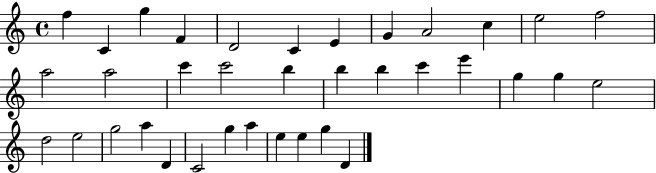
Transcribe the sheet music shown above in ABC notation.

X:1
T:
M:C
L:1/8
K:C
f2 C2 g2 F2 | D4 C2 E2 | G2 A4 c2 | e4 f4 |
a4 a4 | c'2 c'4 b2 | b2 b2 c'2 e'2 | g2 g2 e4 |
d4 e4 | g4 a2 D2 | C4 g2 a2 | e2 e2 g2 D2 |]